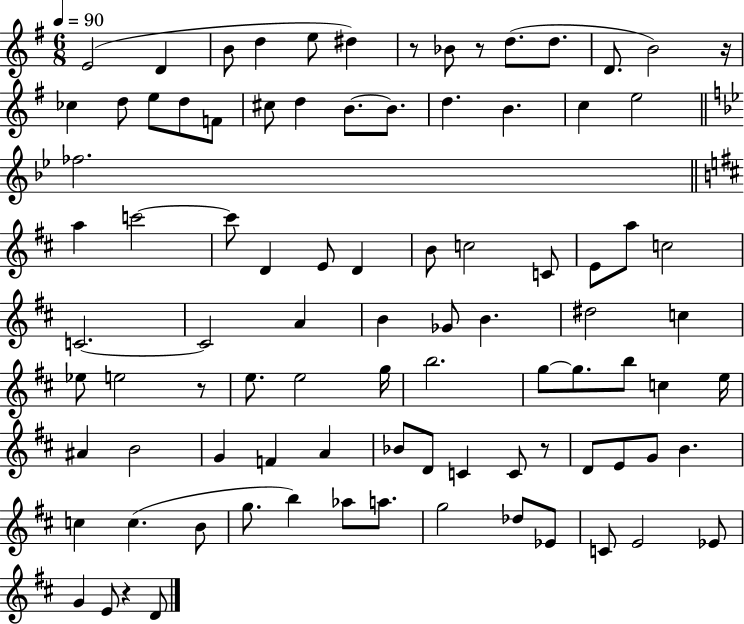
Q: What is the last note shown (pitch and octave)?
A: D4